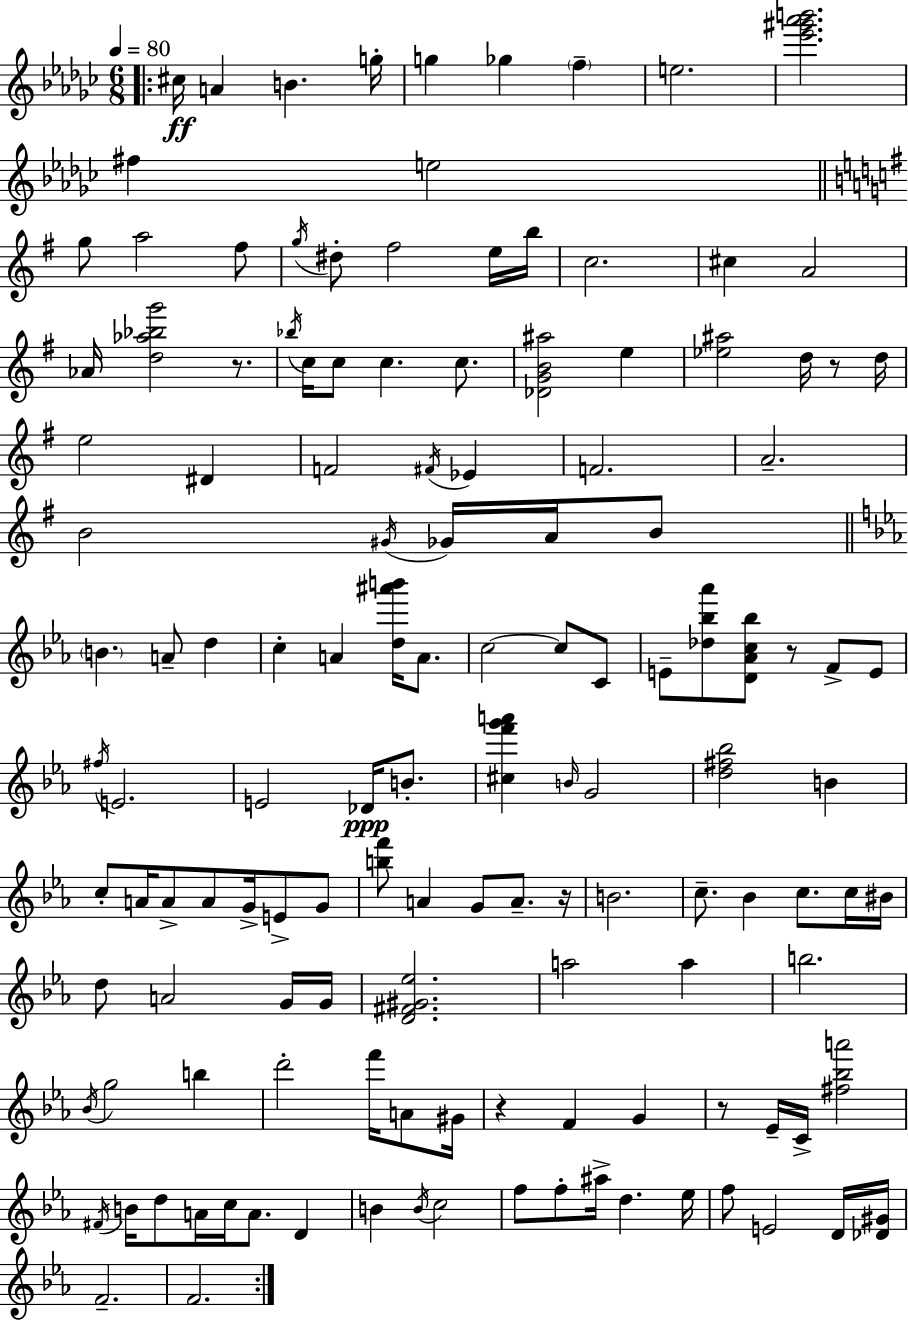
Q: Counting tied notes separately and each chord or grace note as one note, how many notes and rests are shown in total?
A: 135